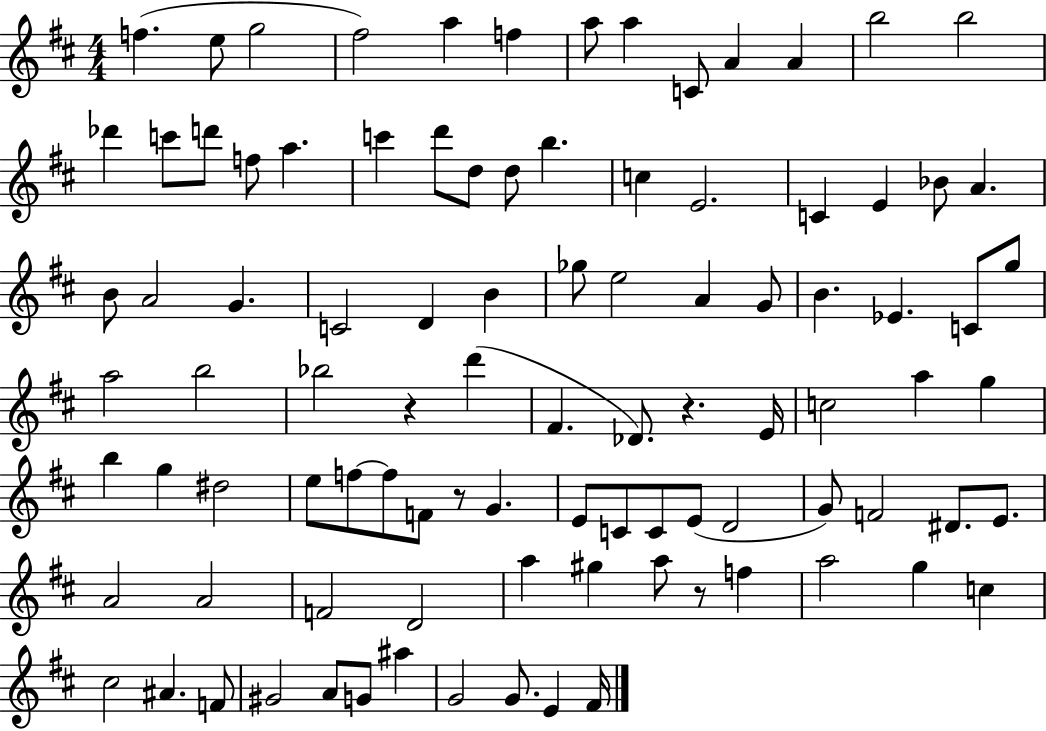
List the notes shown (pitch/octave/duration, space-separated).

F5/q. E5/e G5/h F#5/h A5/q F5/q A5/e A5/q C4/e A4/q A4/q B5/h B5/h Db6/q C6/e D6/e F5/e A5/q. C6/q D6/e D5/e D5/e B5/q. C5/q E4/h. C4/q E4/q Bb4/e A4/q. B4/e A4/h G4/q. C4/h D4/q B4/q Gb5/e E5/h A4/q G4/e B4/q. Eb4/q. C4/e G5/e A5/h B5/h Bb5/h R/q D6/q F#4/q. Db4/e. R/q. E4/s C5/h A5/q G5/q B5/q G5/q D#5/h E5/e F5/e F5/e F4/e R/e G4/q. E4/e C4/e C4/e E4/e D4/h G4/e F4/h D#4/e. E4/e. A4/h A4/h F4/h D4/h A5/q G#5/q A5/e R/e F5/q A5/h G5/q C5/q C#5/h A#4/q. F4/e G#4/h A4/e G4/e A#5/q G4/h G4/e. E4/q F#4/s